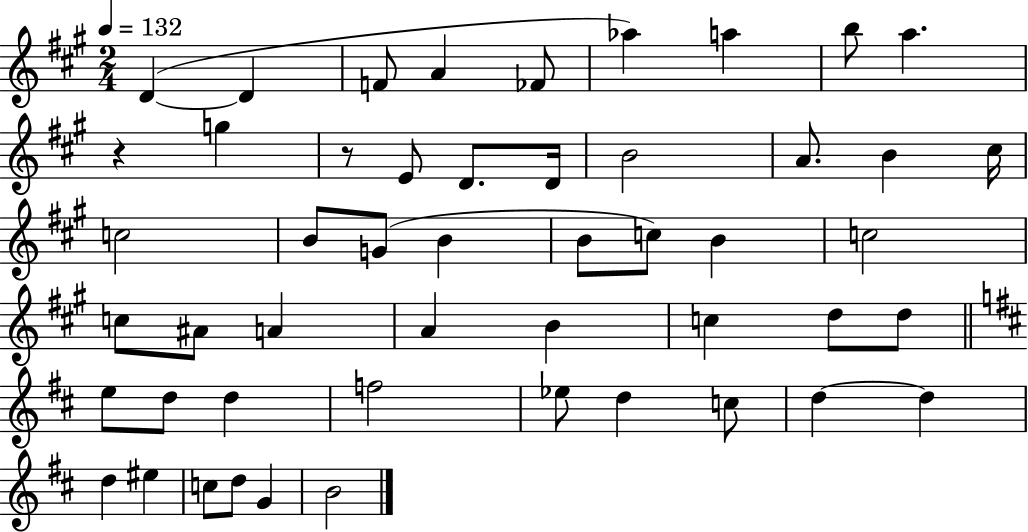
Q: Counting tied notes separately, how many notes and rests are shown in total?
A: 50